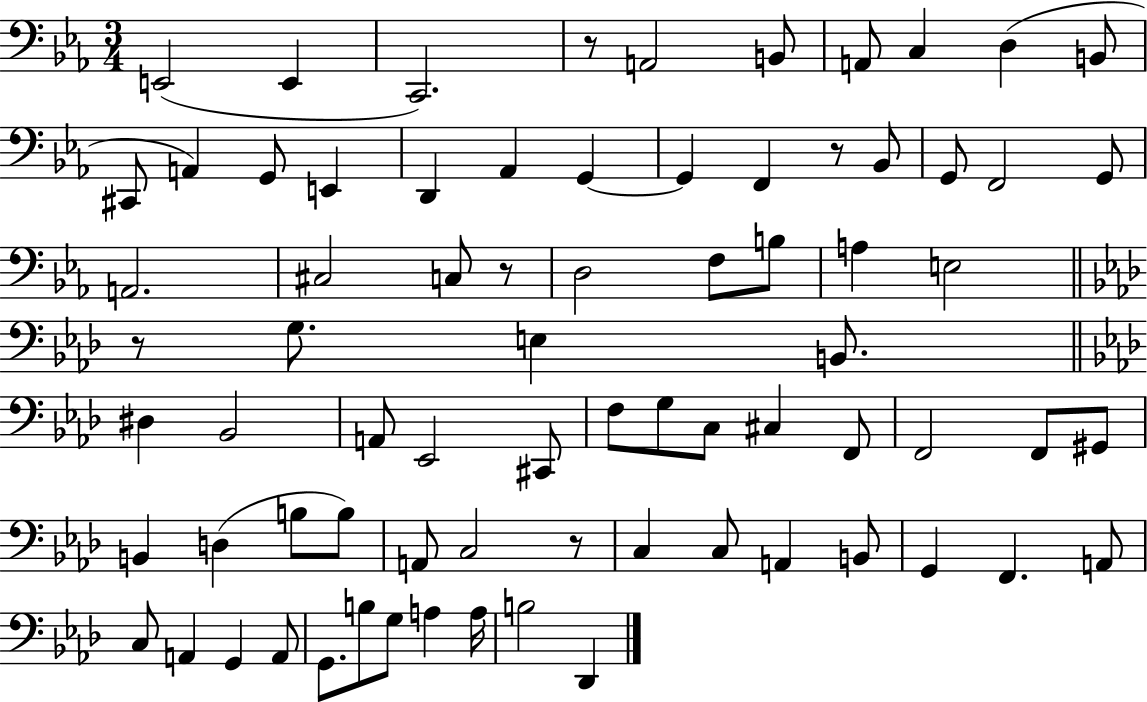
E2/h E2/q C2/h. R/e A2/h B2/e A2/e C3/q D3/q B2/e C#2/e A2/q G2/e E2/q D2/q Ab2/q G2/q G2/q F2/q R/e Bb2/e G2/e F2/h G2/e A2/h. C#3/h C3/e R/e D3/h F3/e B3/e A3/q E3/h R/e G3/e. E3/q B2/e. D#3/q Bb2/h A2/e Eb2/h C#2/e F3/e G3/e C3/e C#3/q F2/e F2/h F2/e G#2/e B2/q D3/q B3/e B3/e A2/e C3/h R/e C3/q C3/e A2/q B2/e G2/q F2/q. A2/e C3/e A2/q G2/q A2/e G2/e. B3/e G3/e A3/q A3/s B3/h Db2/q